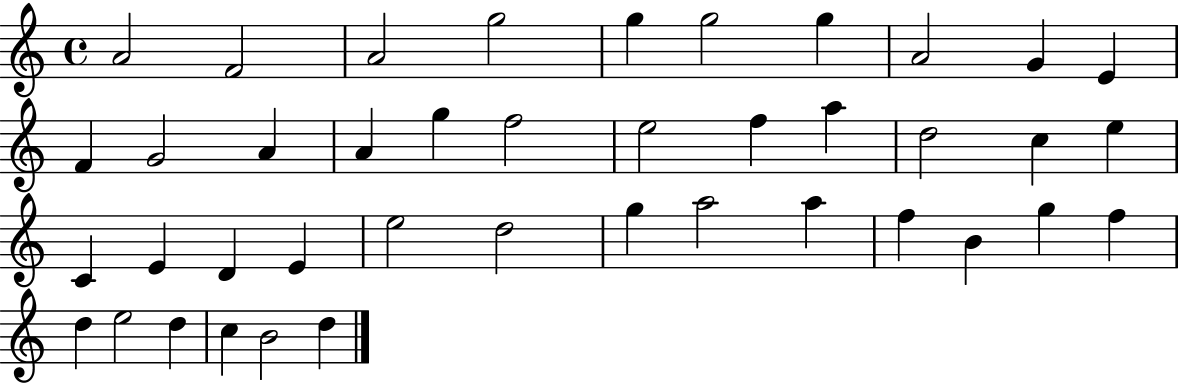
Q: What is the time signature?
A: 4/4